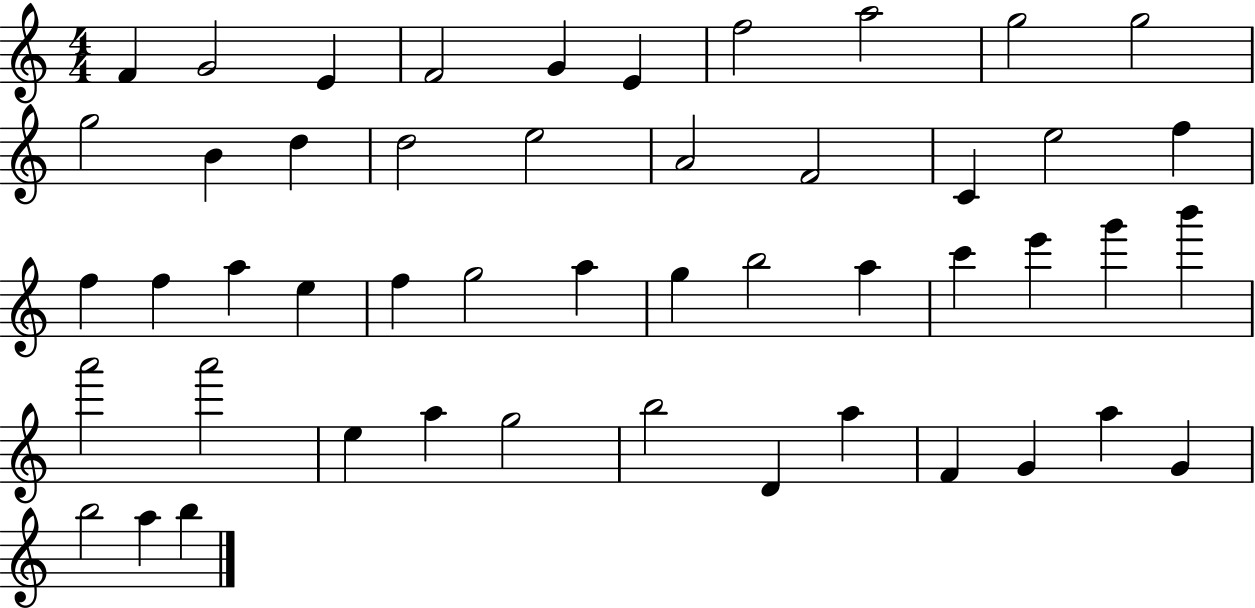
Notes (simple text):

F4/q G4/h E4/q F4/h G4/q E4/q F5/h A5/h G5/h G5/h G5/h B4/q D5/q D5/h E5/h A4/h F4/h C4/q E5/h F5/q F5/q F5/q A5/q E5/q F5/q G5/h A5/q G5/q B5/h A5/q C6/q E6/q G6/q B6/q A6/h A6/h E5/q A5/q G5/h B5/h D4/q A5/q F4/q G4/q A5/q G4/q B5/h A5/q B5/q